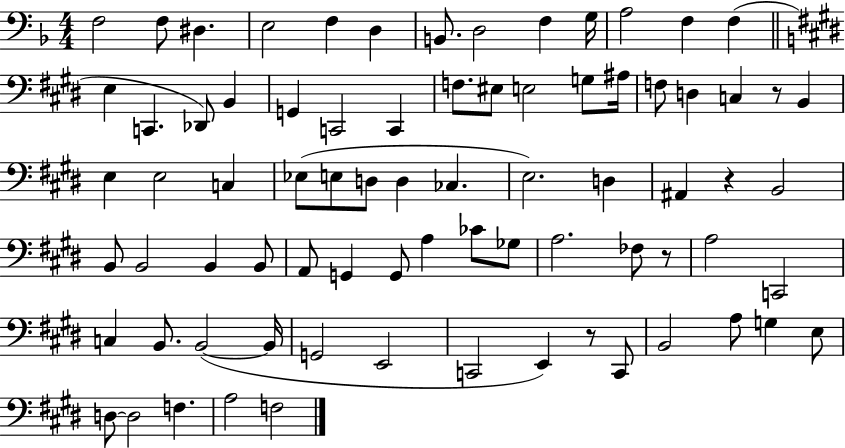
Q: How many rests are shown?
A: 4